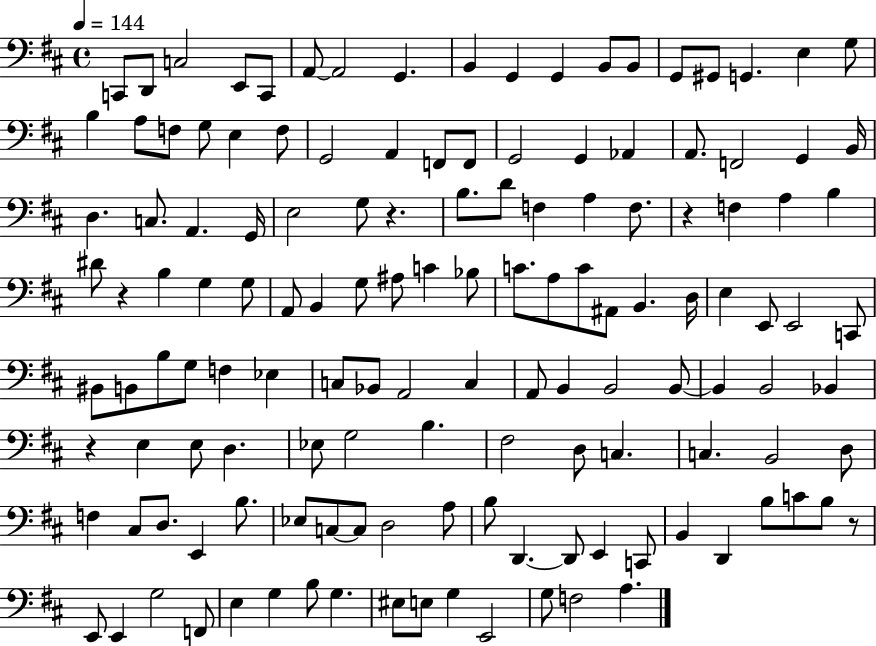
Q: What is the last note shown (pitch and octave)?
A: A3